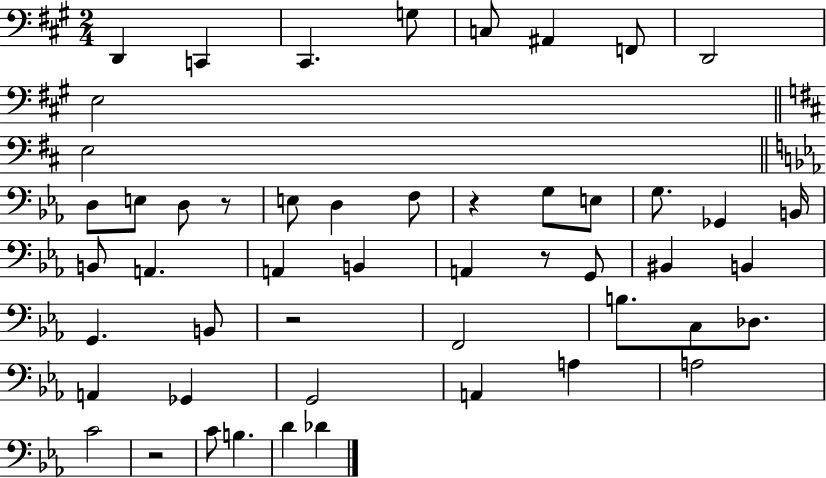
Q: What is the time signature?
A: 2/4